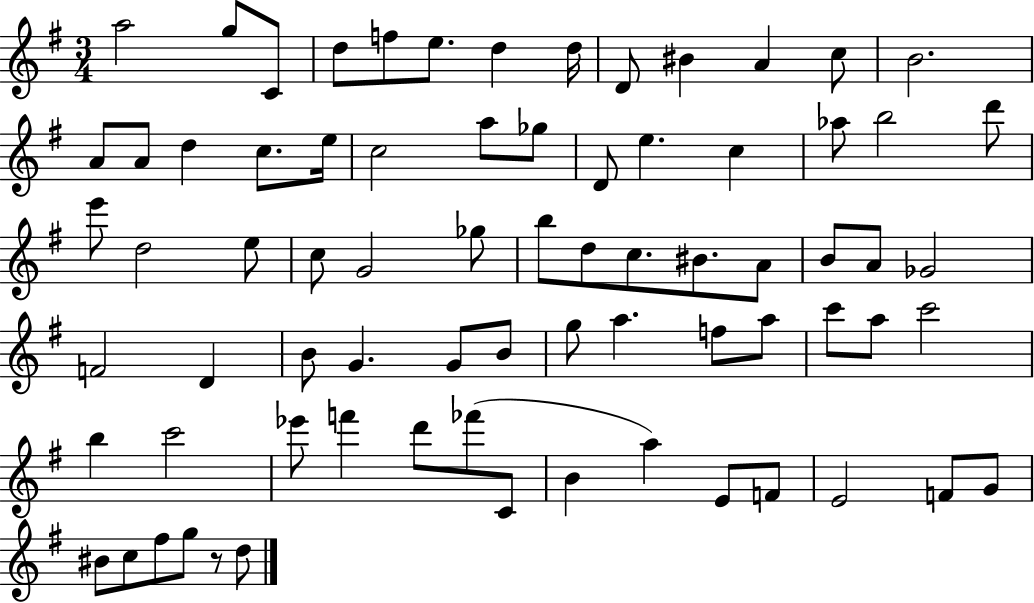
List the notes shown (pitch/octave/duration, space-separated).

A5/h G5/e C4/e D5/e F5/e E5/e. D5/q D5/s D4/e B#4/q A4/q C5/e B4/h. A4/e A4/e D5/q C5/e. E5/s C5/h A5/e Gb5/e D4/e E5/q. C5/q Ab5/e B5/h D6/e E6/e D5/h E5/e C5/e G4/h Gb5/e B5/e D5/e C5/e. B#4/e. A4/e B4/e A4/e Gb4/h F4/h D4/q B4/e G4/q. G4/e B4/e G5/e A5/q. F5/e A5/e C6/e A5/e C6/h B5/q C6/h Eb6/e F6/q D6/e Fb6/e C4/e B4/q A5/q E4/e F4/e E4/h F4/e G4/e B#4/e C5/e F#5/e G5/e R/e D5/e